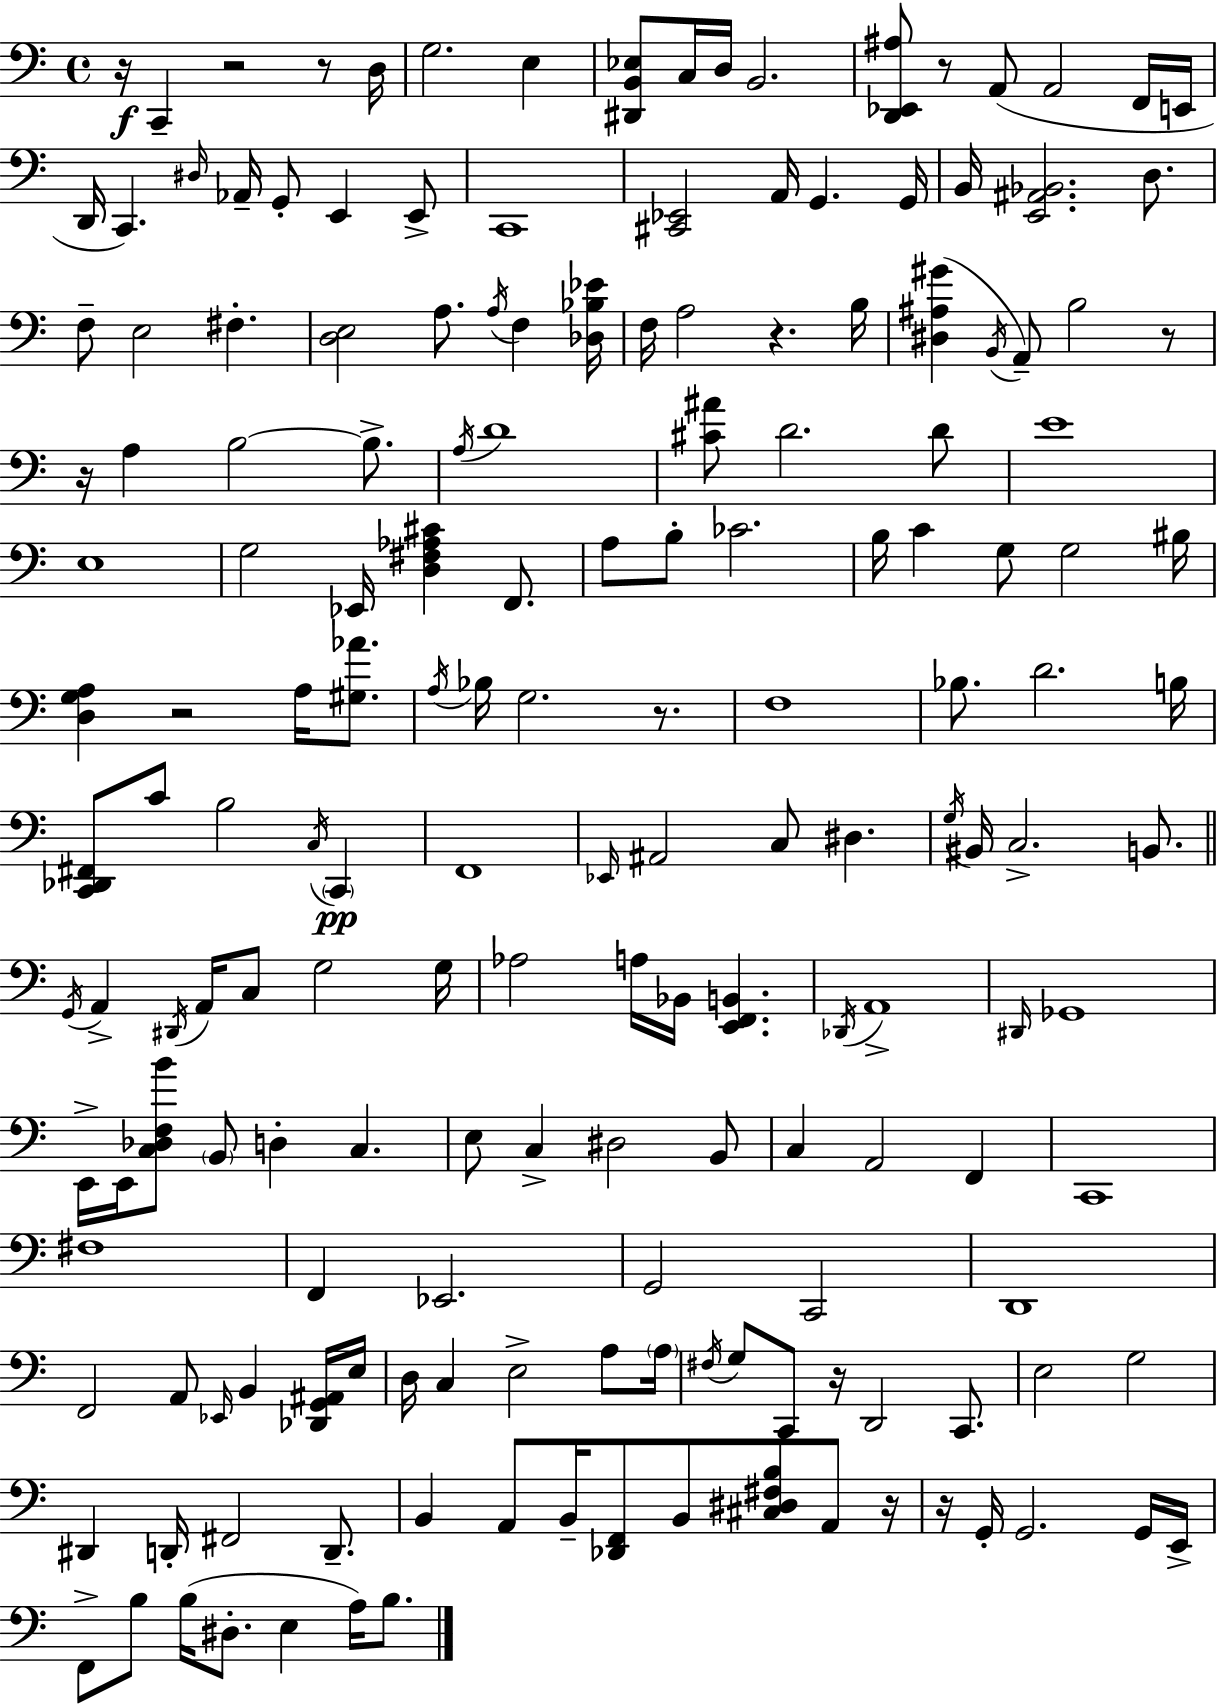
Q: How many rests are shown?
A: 12